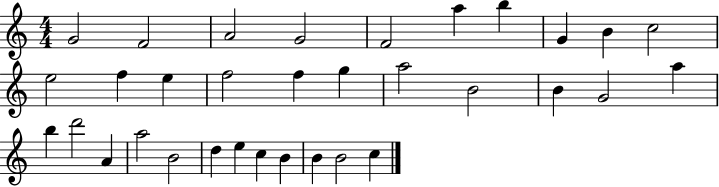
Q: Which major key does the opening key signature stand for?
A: C major